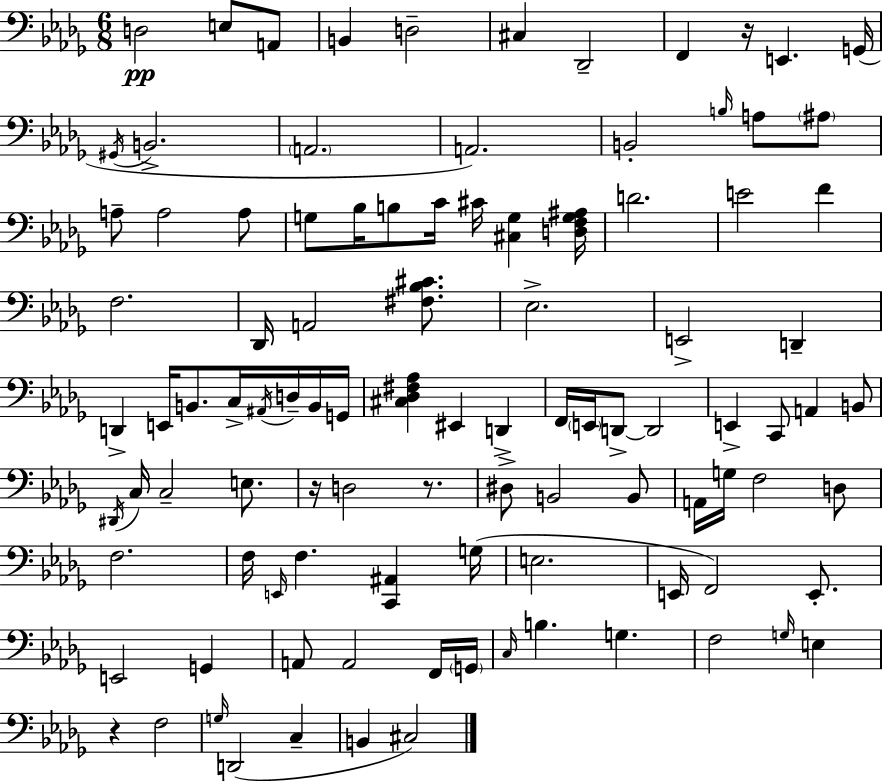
{
  \clef bass
  \numericTimeSignature
  \time 6/8
  \key bes \minor
  d2\pp e8 a,8 | b,4 d2-- | cis4 des,2-- | f,4 r16 e,4. g,16( | \break \acciaccatura { gis,16 } b,2.-> | \parenthesize a,2. | a,2.) | b,2-. \grace { b16 } a8 \parenthesize ais8 | \break a8-- a2 a8 | g8 bes16 b8 c'16 cis'16 <cis g>4 <d f g ais>16 | d'2. | e'2 f'4 | \break f2. | des,16 a,2 <fis bes cis'>8. | ees2.-> | e,2-> d,4-- | \break d,4-> e,16 b,8. c16-> \acciaccatura { ais,16 } d16-- b,16 g,16 | <cis des fis aes>4 eis,4 d,4-> | f,16 \parenthesize e,16 d,8->~ d,2 | e,4-> c,8 a,4 b,8 | \break \acciaccatura { dis,16 } c16 c2-- e8. | r16 d2 r8. | dis8-> b,2 b,8 | a,16 g16 f2 d8 | \break f2. | f16 \grace { e,16 } f4. <c, ais,>4 g16( | e2. | e,16 f,2) e,8.-. | \break e,2 g,4 | a,8 a,2 f,16 \parenthesize g,16 | \grace { c16 } b4. g4. | f2 \grace { g16 } e4 | \break r4 f2 | \grace { g16 }( d,2 c4-- | b,4 cis2) | \bar "|."
}